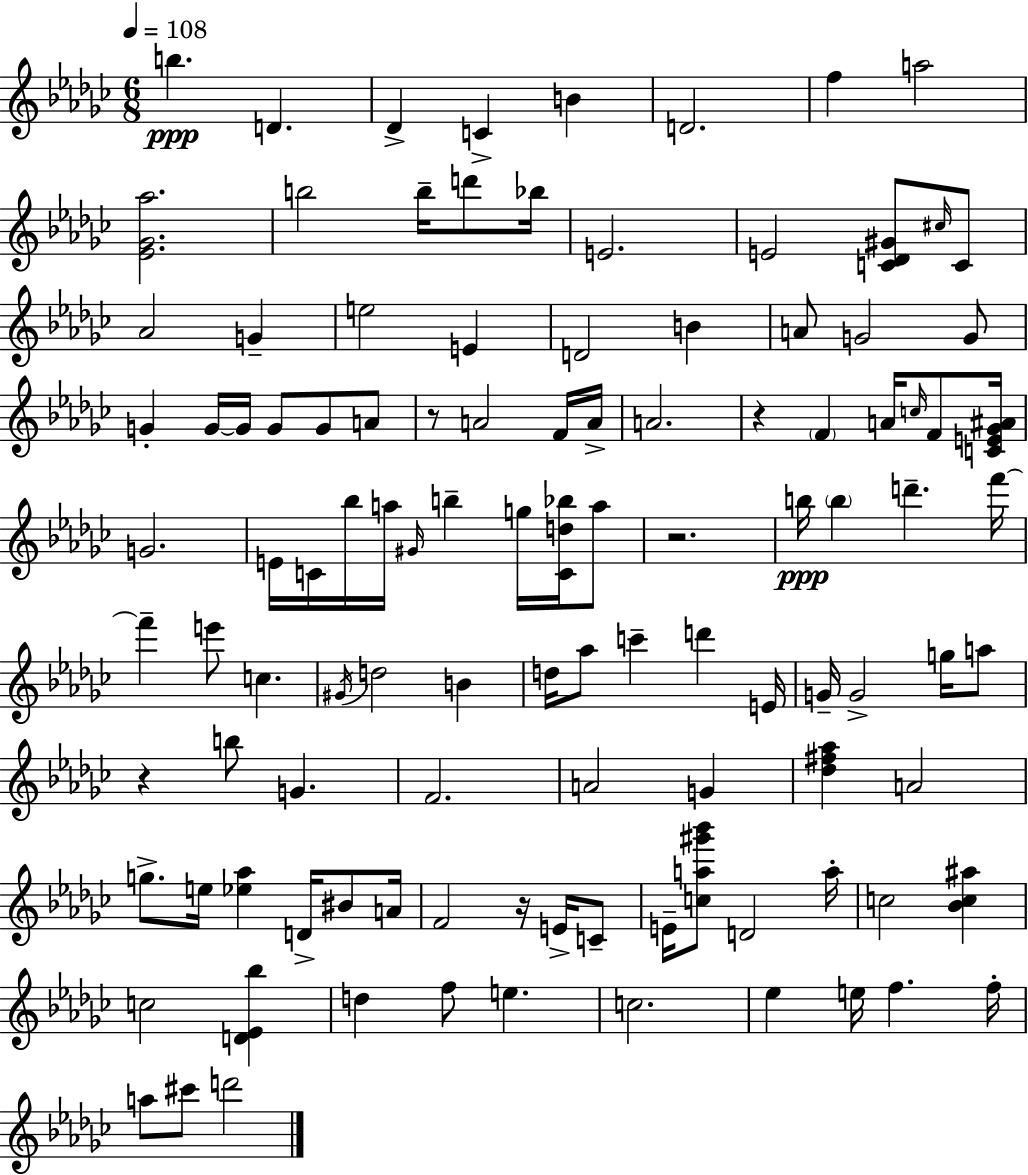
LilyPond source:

{
  \clef treble
  \numericTimeSignature
  \time 6/8
  \key ees \minor
  \tempo 4 = 108
  b''4.\ppp d'4. | des'4-> c'4-> b'4 | d'2. | f''4 a''2 | \break <ees' ges' aes''>2. | b''2 b''16-- d'''8 bes''16 | e'2. | e'2 <c' des' gis'>8 \grace { cis''16 } c'8 | \break aes'2 g'4-- | e''2 e'4 | d'2 b'4 | a'8 g'2 g'8 | \break g'4-. g'16~ g'16 g'8 g'8 a'8 | r8 a'2 f'16 a'16-> | a'2. | r4 \parenthesize f'4 a'16 \grace { c''16 } f'8 <c' e' ges' ais'>16 | \break g'2. | e'16 c'16 bes''16 a''16 \grace { gis'16 } b''4-- g''16 <c' d'' bes''>16 a''8 | r2. | b''16\ppp \parenthesize b''4 d'''4.-- f'''16~ | \break f'''4-- e'''8 c''4. | \acciaccatura { gis'16 } d''2 b'4 | d''16 aes''8 c'''4-- d'''4 e'16 | g'16-- g'2-> g''16 a''8 | \break r4 b''8 g'4. | f'2. | a'2 g'4 | <des'' fis'' aes''>4 a'2 | \break g''8.-> e''16 <ees'' aes''>4 d'16-> bis'8 a'16 | f'2 r16 e'16-> c'8-- | e'16-- <c'' a'' gis''' bes'''>8 d'2 a''16-. | c''2 <bes' c'' ais''>4 | \break c''2 <d' ees' bes''>4 | d''4 f''8 e''4. | c''2. | ees''4 e''16 f''4. f''16-. | \break a''8 cis'''8 d'''2 | \bar "|."
}